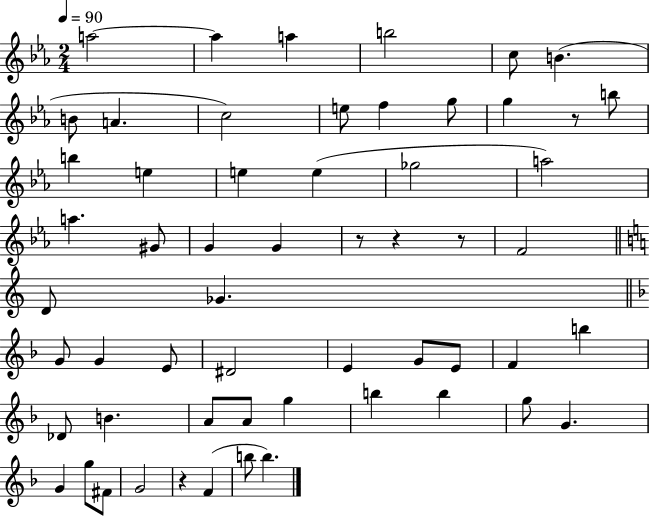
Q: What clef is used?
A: treble